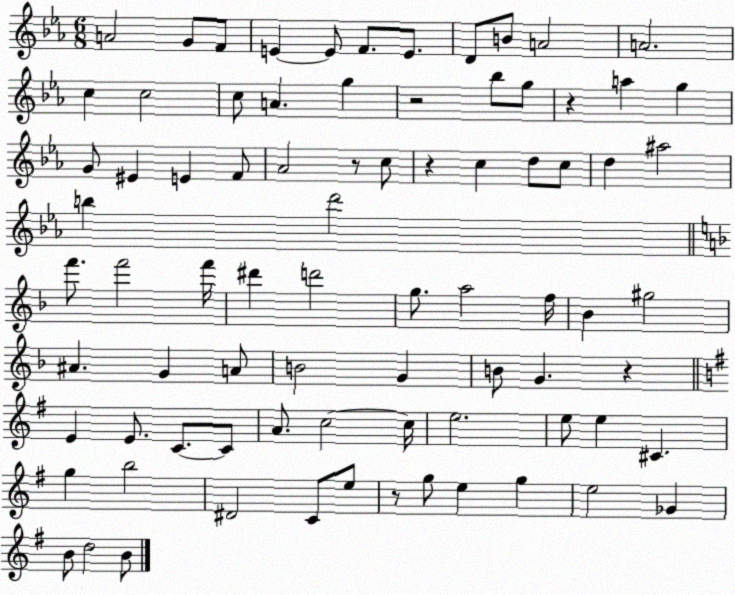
X:1
T:
M:6/8
L:1/8
K:Eb
=A4 G F | =E2- =E F3/2 =E3/2 | D =B =A4 | =A6 |
c2 c4 | c =A3 g2 | z4 b g | z2 =a2 g2 |
G ^E2 =E2 F | A4 z c | z2 c2 d c | d2 ^a4 |
=b2 d'4 ||
K:F
f'3/2 f'4 f'/2 | ^d'2 =d'4 | g3/2 a4 f/2 | B2 ^g4 |
^A3 G2 =A | =B4 G2 | =B G3 z2 ||
K:G
E2 E3/2 C3/2- C | A3/2 c4- c/2 | e6 | e e2 ^C3 |
g2 b4 | ^D4 C e | z g e2 g2 | e4 _G2 |
B d4 B |]